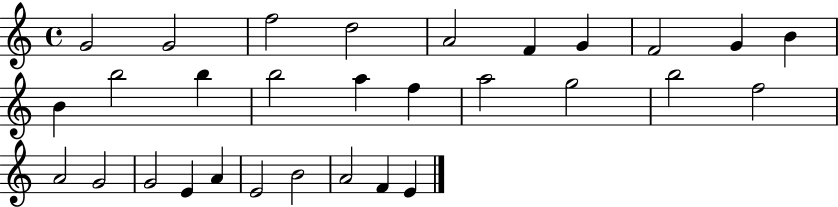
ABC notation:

X:1
T:
M:C
L:1/8
K:C
G4 G4 | f4 d4 | A4 F2 G2 | F4 G2 B2 |
B2 b4 b2 | b4 a2 f2 | a4 g4 | b4 f4 |
A4 G4 | G4 E2 A2 | E4 B4 | A4 F2 E2 |]